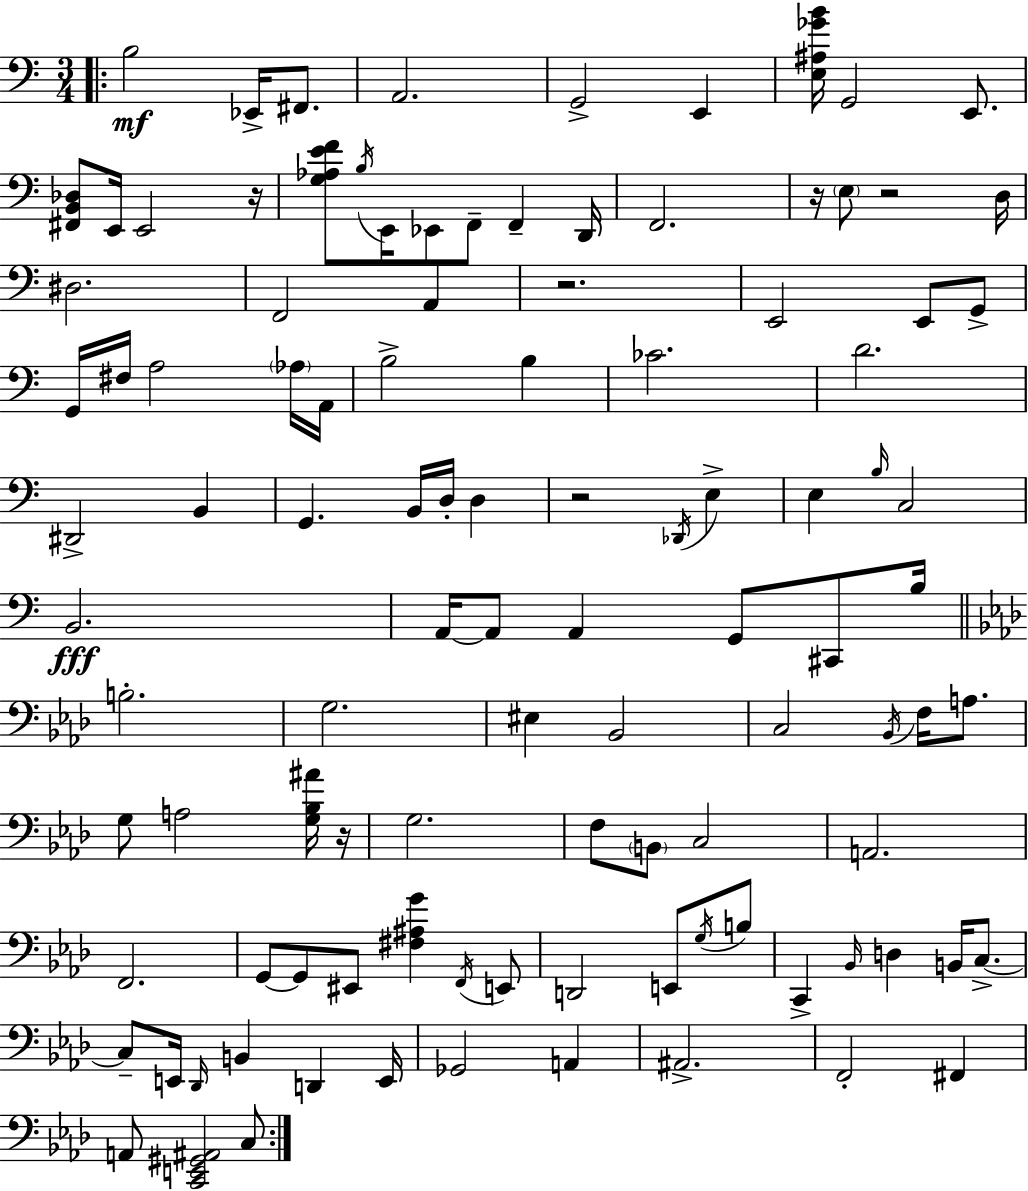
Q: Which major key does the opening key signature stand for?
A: C major